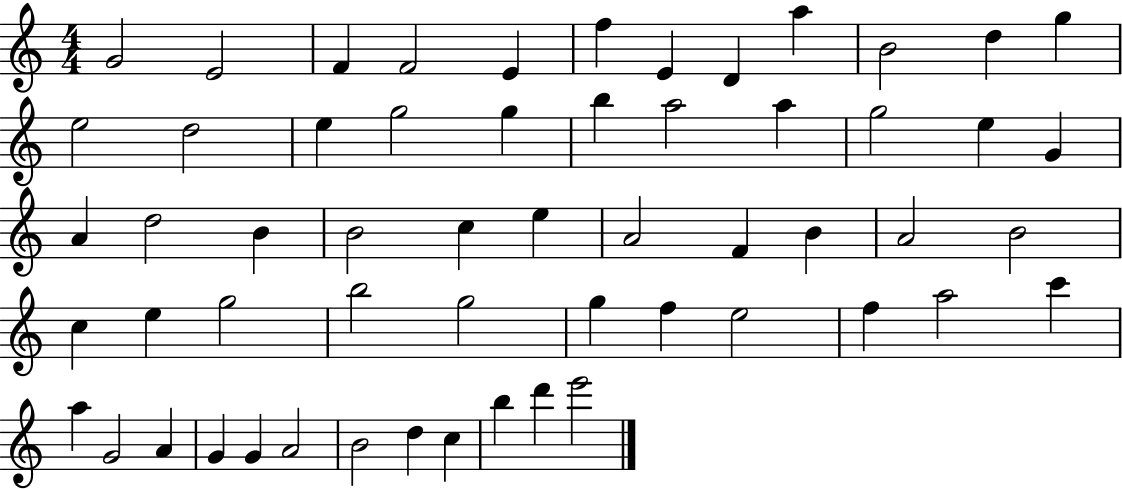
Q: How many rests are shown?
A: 0